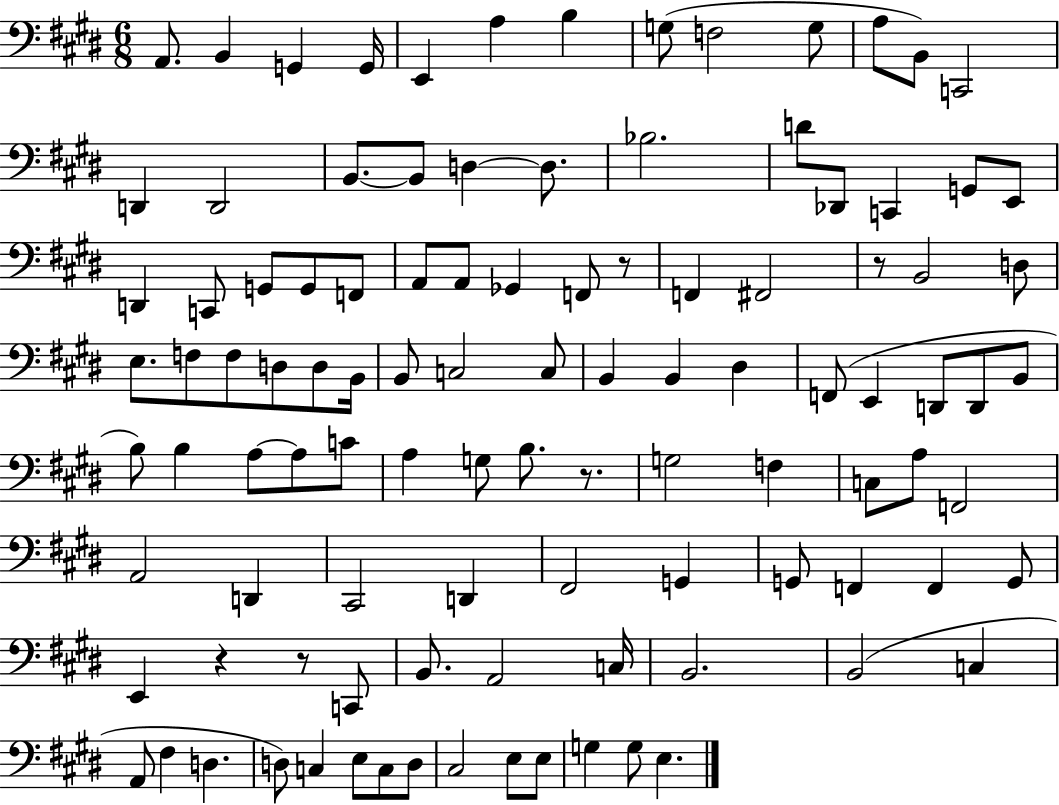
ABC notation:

X:1
T:
M:6/8
L:1/8
K:E clef=bass
A,,3/2 B,,2 =G,,2 =G,,/2 | E,,2 A,2 B,2 | (=G, =F,4 =G, | A, B,,) =C,,4 |
=D,,2 =D,,4 | B,,3/2- B,, =D,2- =D,3/2 | _B,6 | =D _D,, =C,,2 =G,, E,, |
=D,,2 =C,, =G,, =G,, =F,, | A,, A,, _G,,2 =F,, z | =F,,2 ^F,,4 | z B,,4 =D, |
E,3/2 =F, =F, =D, =D, B,,/2 | B,, =C,4 =C, | B,,2 B,,2 D,2 | (=F,, E,,2 =D,, =D,, B,, |
B,) B,2 A,- A, =C | A,2 =G, B,3/2 z3/2 | =G,4 =F,2 | =C, A, =F,,4 |
A,,4 =D,,2 | C,,4 =D,,2 | F,,4 =G,,2 | =G,, =F,,2 =F,,2 =G,, |
E,,2 z2 z =C,, | B,,3/2 A,,4 =C,/2 | B,,6 | (B,,4 =C,2 |
A,, F,2 =D,3 | =D,) =C,2 E, =C, =D, | C,4 E, E, | =G,2 =G, E,3 |]